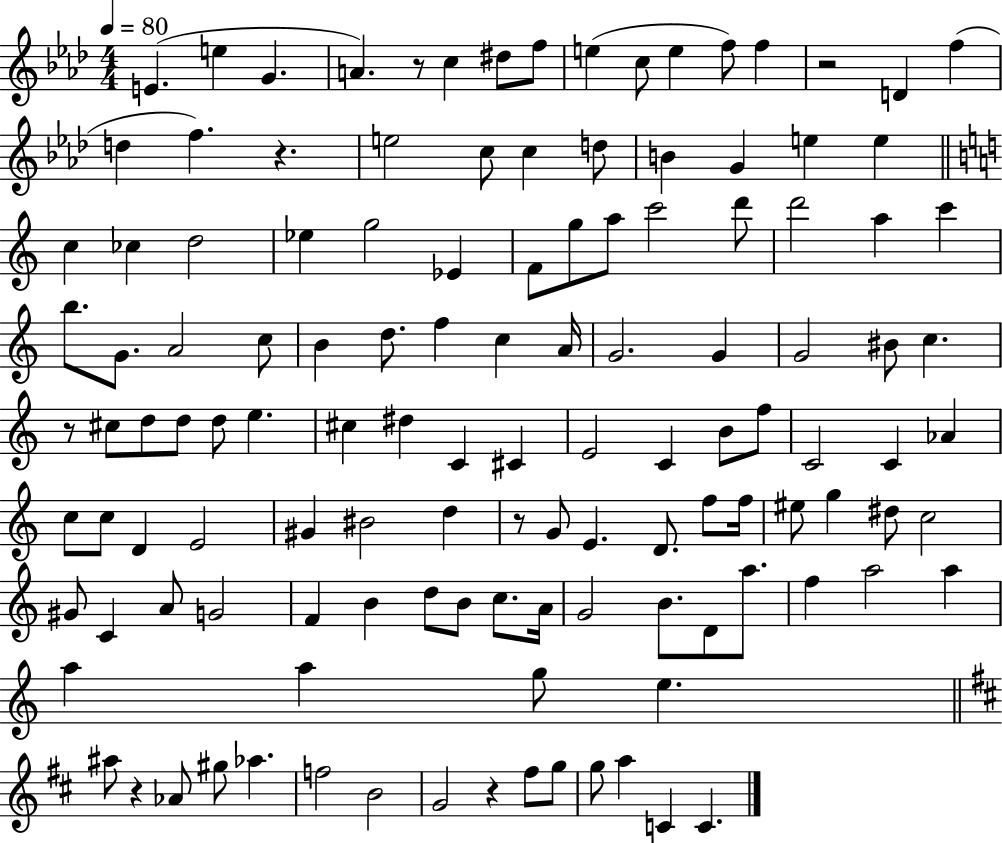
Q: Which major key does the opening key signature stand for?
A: Ab major